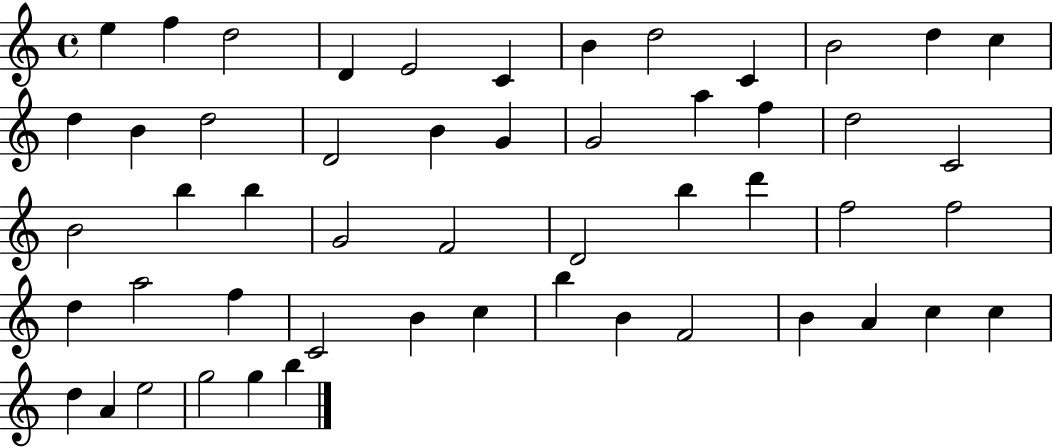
E5/q F5/q D5/h D4/q E4/h C4/q B4/q D5/h C4/q B4/h D5/q C5/q D5/q B4/q D5/h D4/h B4/q G4/q G4/h A5/q F5/q D5/h C4/h B4/h B5/q B5/q G4/h F4/h D4/h B5/q D6/q F5/h F5/h D5/q A5/h F5/q C4/h B4/q C5/q B5/q B4/q F4/h B4/q A4/q C5/q C5/q D5/q A4/q E5/h G5/h G5/q B5/q